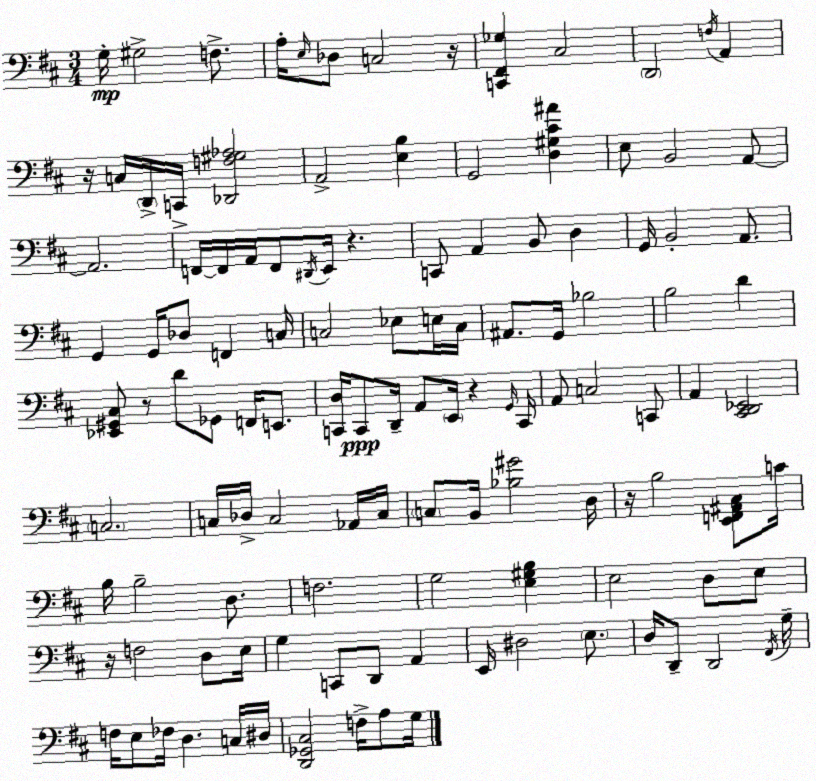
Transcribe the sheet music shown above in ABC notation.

X:1
T:
M:3/4
L:1/8
K:D clef=bass
!mp!.G,/2 !accent!^G,4 !accent!=F,3/2 | .A,/2 {E,/2} _D, =C,4 z/2 | [=C,,F,,_G,]2 ^C,4 | D,,4 {/=F,/2} A,,2 |
z/2 =C,/2 !accent!D,,/2 !accent!=C,,/2 [_D,,=F,^G,_A,]4 | !accent!A,,4 [E,B,]2 | G,,4 [D,^G,C^A]2 | E, B,,4 A,,- |
A,,6 | =F,,/2- =F,,/2 A,,/2 =F,, {/^D,,/2} E,,/2 z3 | =C,, A,,2 B,, D,2 | G,,/2 .B,,4 A,,3/2 |
G,,2 G,,/2 _D, =F,,2 =C,/2 | =C,4 _E, =E,/2 =C,/2 | ^A,,3/2 G,,/2 _B,4 | B,4 D2 |
[_E,,^G,,C,] z D _G,, =F,,/2 =E,,3/2 | [=C,,D,]/2 !ppp!=C,, !tenuto!D,,/2 A,, E,,/2 z2 {G,,/2} =C,,/2 | A,, =C,4 =C,, | A,,2 [C,,D,,_E,,]4 |
=C,6 | =C,/2 !accent!_D,/2 =C,4 _A,,/2 =C,/2 | =C, B,,/2 [_B,^G]4 D,/2 | z/2 B,4 [E,,=F,,^A,,C,] =C/2 |
B,/2 !tenuto!B,4 D,3/2 | =F,6 | G,4 [E,^G,B,]2 | E,4 D, E, |
z/2 =F,4 D, E,/2 | G,2 =C,, D,, A,,2 | E,,/2 ^D,4 E,3/2 | D,/2 !tenuto!D,, D,,4 {/F,,/2} !tenuto!G,/2 |
=F,/2 E, _F,/2 D,3 =C,/2 ^D,/2 | [D,,_G,,C,]4 !accent!=F,/2 A, =G,/2 |]